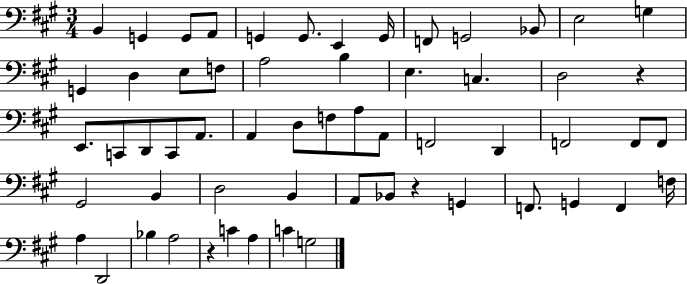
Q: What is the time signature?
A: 3/4